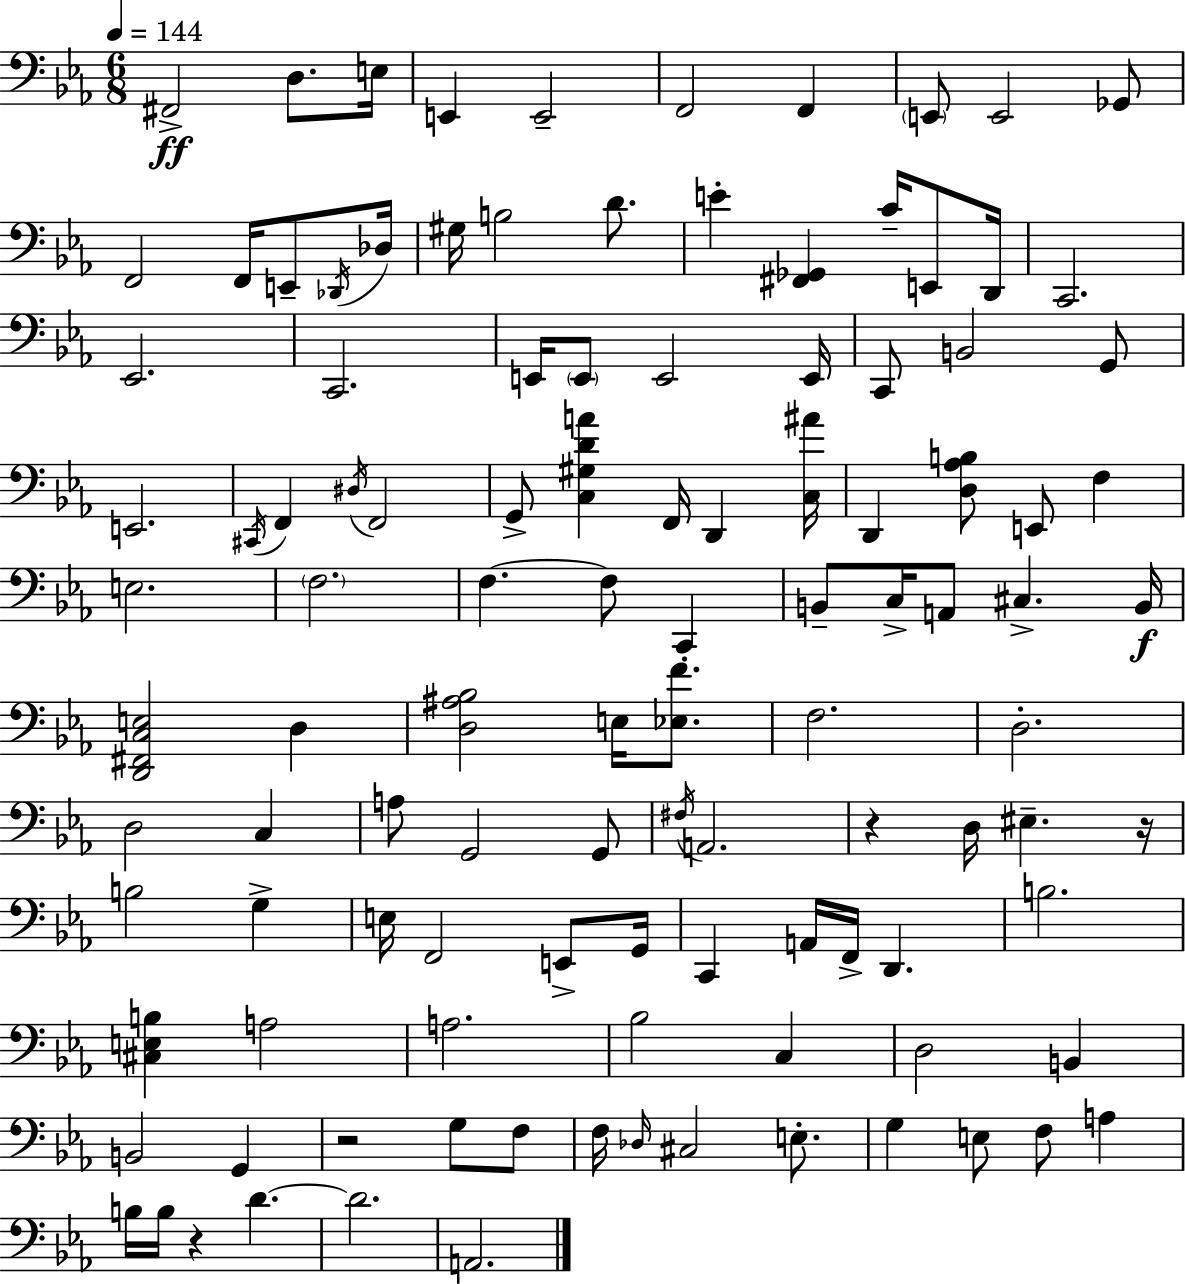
{
  \clef bass
  \numericTimeSignature
  \time 6/8
  \key c \minor
  \tempo 4 = 144
  fis,2->\ff d8. e16 | e,4 e,2-- | f,2 f,4 | \parenthesize e,8 e,2 ges,8 | \break f,2 f,16 e,8-- \acciaccatura { des,16 } des16 | gis16 b2 d'8. | e'4-. <fis, ges,>4 c'16-- e,8 d,16 | c,2. | \break ees,2. | c,2. | e,16 \parenthesize e,8 e,2 e,16 | c,8 b,2 g,8 | \break e,2. | \acciaccatura { cis,16 } f,4 \acciaccatura { dis16 } f,2 | g,8-> <c gis d' a'>4 f,16 d,4 <c ais'>16 | d,4 <d aes b>8 e,8 f4 | \break e2. | \parenthesize f2. | f4.~ f8 c,4-. | b,8-- c16-> a,8 cis4.-> b,16\f | \break <d, fis, c e>2 d4 | <d ais bes>2 e16 <ees f'>8. | f2. | d2.-. | \break d2 c4 | a8 g,2 g,8 | \acciaccatura { fis16 } a,2. | r4 d16 eis4.-- r16 | \break b2 g4-> | e16 f,2 e,8-> g,16 | c,4 a,16 f,16-> d,4. | b2. | \break <cis e b>4 a2 | a2. | bes2 c4 | d2 b,4 | \break b,2 g,4 | r2 g8 f8 | f16 \grace { des16 } cis2 e8.-. | g4 e8 f8 a4 | \break b16 b16 r4 d'4.~ | d'2. | a,2. | \bar "|."
}